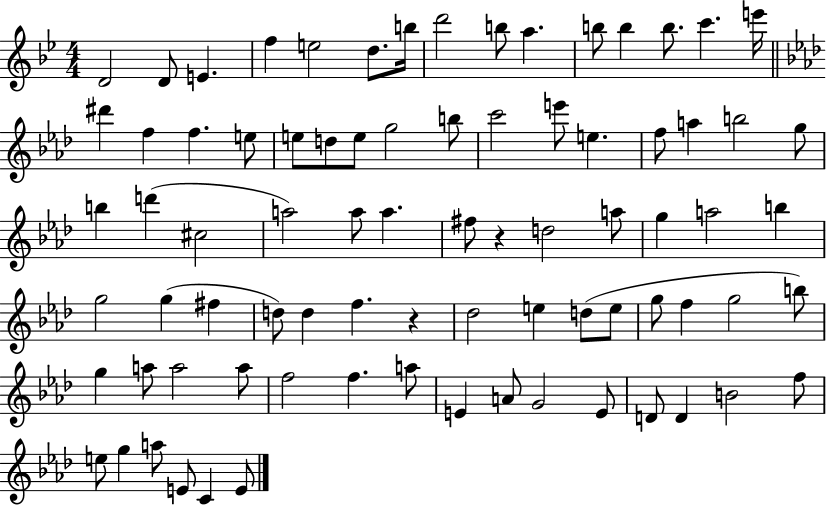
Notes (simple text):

D4/h D4/e E4/q. F5/q E5/h D5/e. B5/s D6/h B5/e A5/q. B5/e B5/q B5/e. C6/q. E6/s D#6/q F5/q F5/q. E5/e E5/e D5/e E5/e G5/h B5/e C6/h E6/e E5/q. F5/e A5/q B5/h G5/e B5/q D6/q C#5/h A5/h A5/e A5/q. F#5/e R/q D5/h A5/e G5/q A5/h B5/q G5/h G5/q F#5/q D5/e D5/q F5/q. R/q Db5/h E5/q D5/e E5/e G5/e F5/q G5/h B5/e G5/q A5/e A5/h A5/e F5/h F5/q. A5/e E4/q A4/e G4/h E4/e D4/e D4/q B4/h F5/e E5/e G5/q A5/e E4/e C4/q E4/e